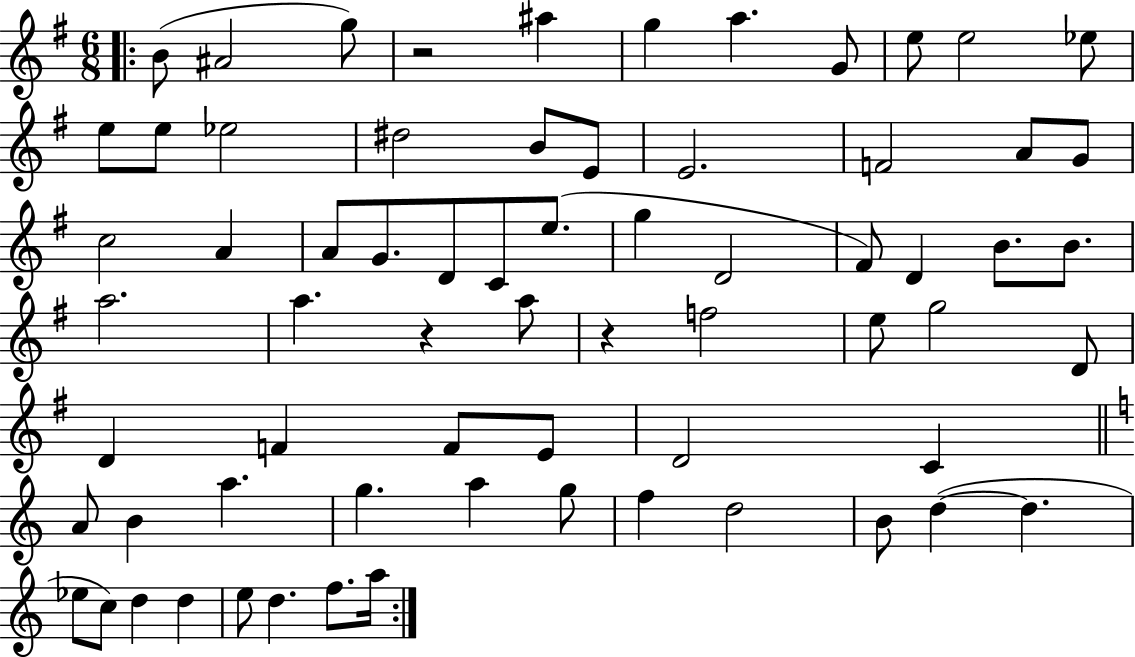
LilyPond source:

{
  \clef treble
  \numericTimeSignature
  \time 6/8
  \key g \major
  \repeat volta 2 { \bar ".|:" b'8( ais'2 g''8) | r2 ais''4 | g''4 a''4. g'8 | e''8 e''2 ees''8 | \break e''8 e''8 ees''2 | dis''2 b'8 e'8 | e'2. | f'2 a'8 g'8 | \break c''2 a'4 | a'8 g'8. d'8 c'8 e''8.( | g''4 d'2 | fis'8) d'4 b'8. b'8. | \break a''2. | a''4. r4 a''8 | r4 f''2 | e''8 g''2 d'8 | \break d'4 f'4 f'8 e'8 | d'2 c'4 | \bar "||" \break \key c \major a'8 b'4 a''4. | g''4. a''4 g''8 | f''4 d''2 | b'8 d''4~( d''4. | \break ees''8 c''8) d''4 d''4 | e''8 d''4. f''8. a''16 | }
}